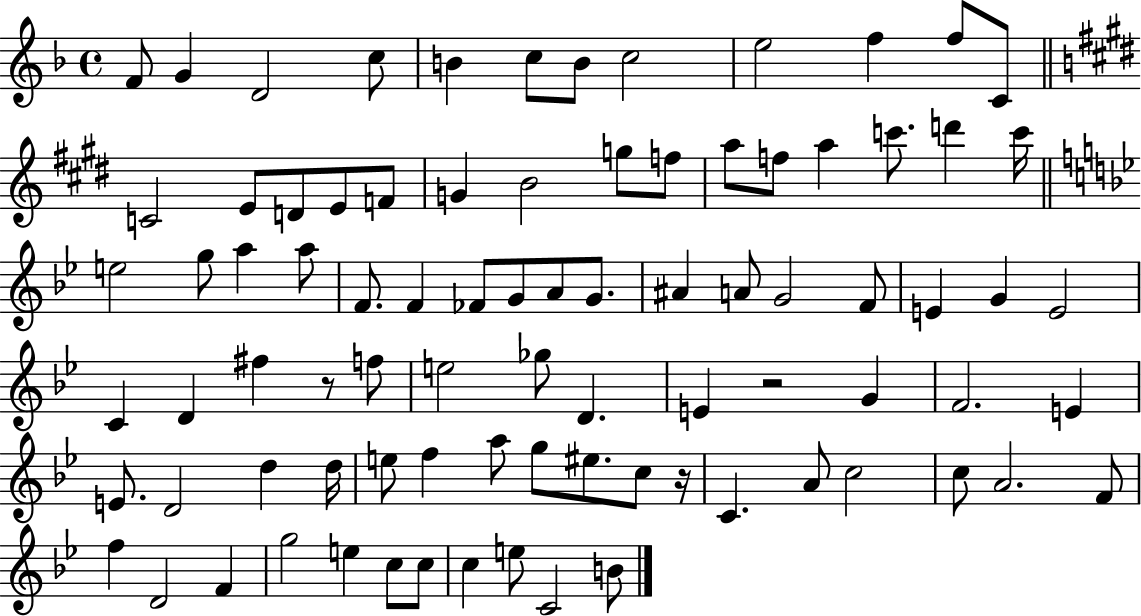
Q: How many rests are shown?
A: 3